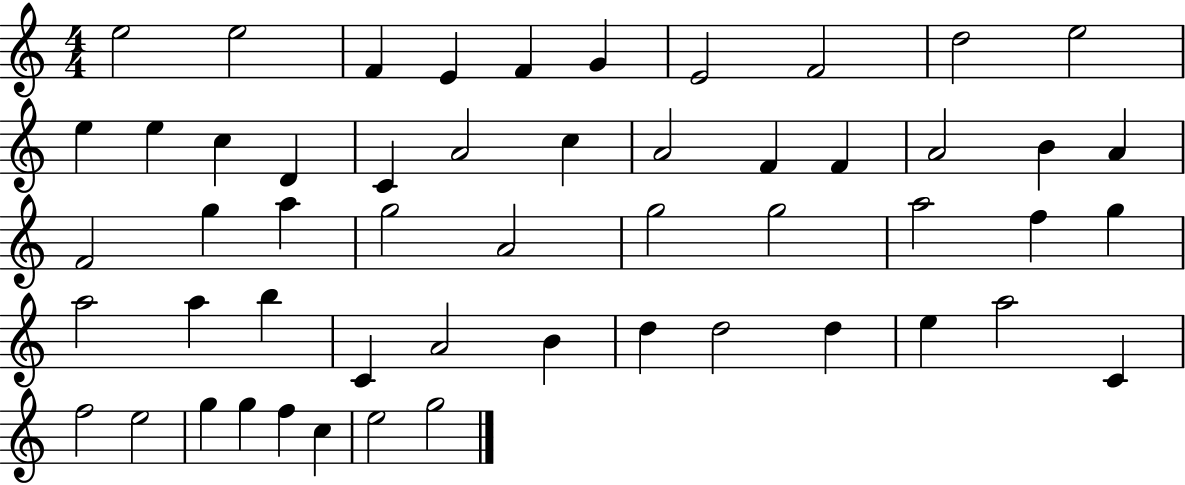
{
  \clef treble
  \numericTimeSignature
  \time 4/4
  \key c \major
  e''2 e''2 | f'4 e'4 f'4 g'4 | e'2 f'2 | d''2 e''2 | \break e''4 e''4 c''4 d'4 | c'4 a'2 c''4 | a'2 f'4 f'4 | a'2 b'4 a'4 | \break f'2 g''4 a''4 | g''2 a'2 | g''2 g''2 | a''2 f''4 g''4 | \break a''2 a''4 b''4 | c'4 a'2 b'4 | d''4 d''2 d''4 | e''4 a''2 c'4 | \break f''2 e''2 | g''4 g''4 f''4 c''4 | e''2 g''2 | \bar "|."
}